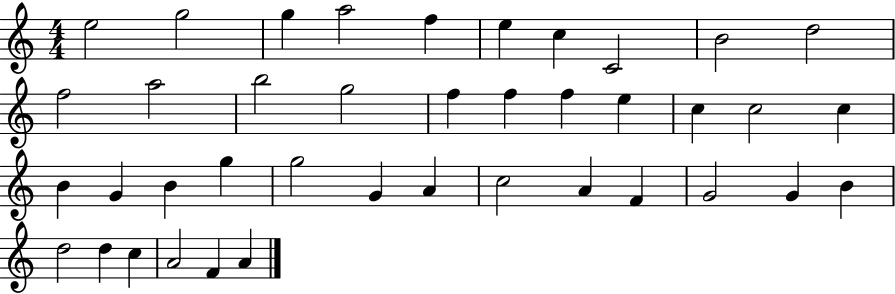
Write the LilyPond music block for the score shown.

{
  \clef treble
  \numericTimeSignature
  \time 4/4
  \key c \major
  e''2 g''2 | g''4 a''2 f''4 | e''4 c''4 c'2 | b'2 d''2 | \break f''2 a''2 | b''2 g''2 | f''4 f''4 f''4 e''4 | c''4 c''2 c''4 | \break b'4 g'4 b'4 g''4 | g''2 g'4 a'4 | c''2 a'4 f'4 | g'2 g'4 b'4 | \break d''2 d''4 c''4 | a'2 f'4 a'4 | \bar "|."
}